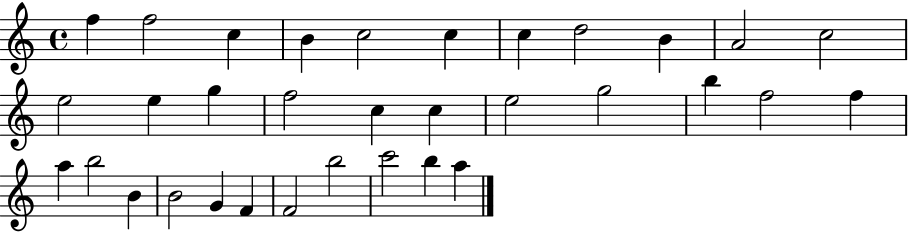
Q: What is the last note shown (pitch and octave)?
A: A5